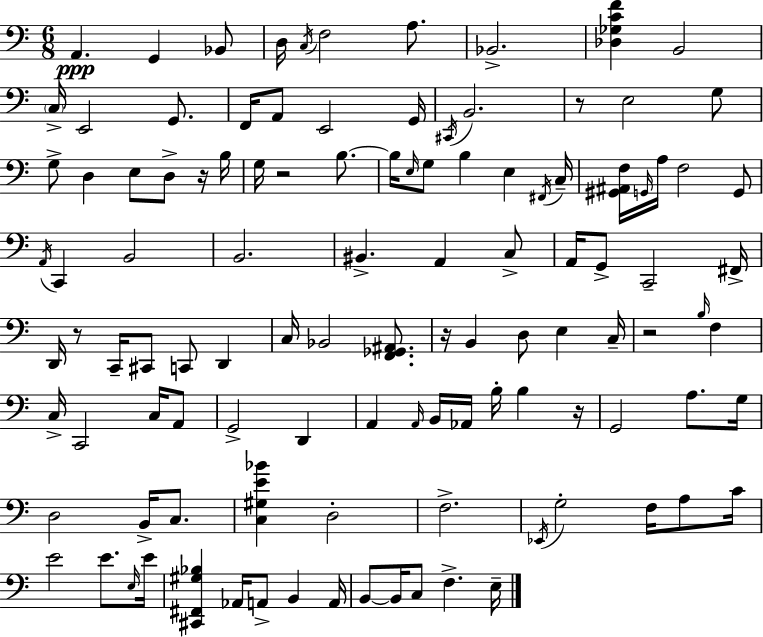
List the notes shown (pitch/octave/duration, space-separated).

A2/q. G2/q Bb2/e D3/s {C3/s} F3/h A3/e. Bb2/h. [Db3,Gb3,C4,F4]/q B2/h C3/s E2/h G2/e. F2/s A2/e E2/h G2/s {C#2/s} B2/h. R/e E3/h G3/e G3/e D3/q E3/e D3/e R/s B3/s G3/s R/h B3/e. B3/s {E3/s} G3/e B3/q E3/q {F#2/s} C3/s [G#2,A#2,F3]/s {G2/s} A3/s F3/h G2/e {A2/s} C2/q B2/h B2/h. B#2/q. A2/q C3/e A2/s G2/e C2/h F#2/s D2/s R/e C2/s C#2/e C2/e D2/q C3/s Bb2/h [F2,Gb2,A#2]/e. R/s B2/q D3/e E3/q C3/s R/h {B3/s} F3/q C3/s C2/h C3/s A2/e G2/h D2/q A2/q {A2/s} B2/s Ab2/s B3/s B3/q R/s G2/h A3/e. G3/s D3/h B2/s C3/e. [C3,G#3,E4,Bb4]/q D3/h F3/h. {Eb2/s} G3/h F3/s A3/e C4/s E4/h E4/e. {E3/s} E4/s [C#2,F#2,G#3,Bb3]/q Ab2/s A2/e B2/q A2/s B2/e B2/s C3/e F3/q. E3/s